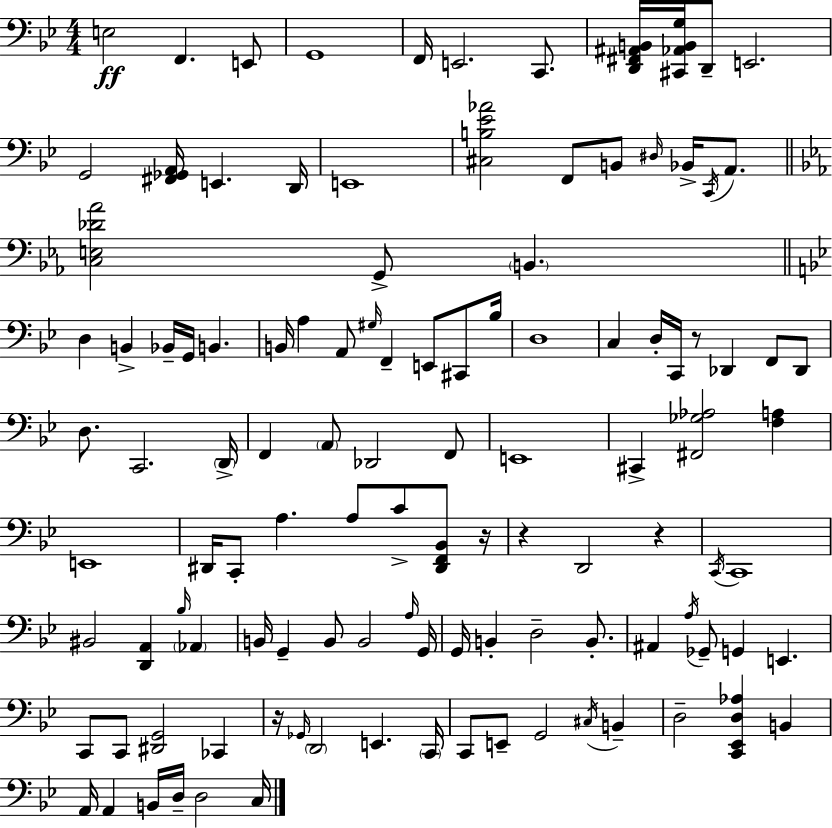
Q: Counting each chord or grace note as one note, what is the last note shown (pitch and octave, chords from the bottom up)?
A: C3